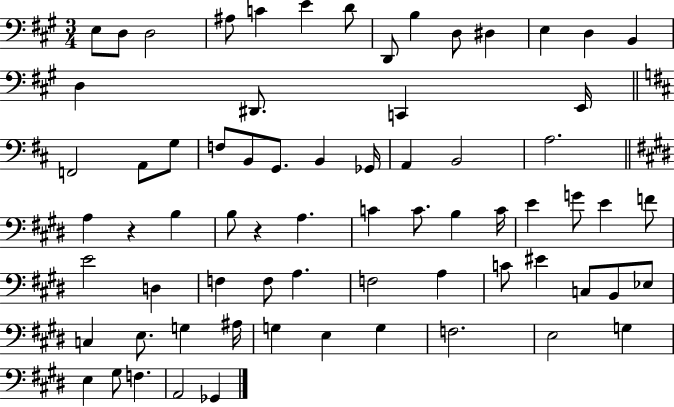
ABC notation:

X:1
T:
M:3/4
L:1/8
K:A clef=bass
E, D, D,4 | ^A, =C2 E2 D | D,, B,2 D, ^D,2 | E,2 D,2 B,,2 |
D,2 ^D,,3/2 =C,,2 E,,/2 ||
K:D clef=bass
=F,,4 A,, G, | =F, B,, G,,3/2 B,,2 _G,,/2 | A,,2 B,,4 | A,6 ||
K:E clef=bass
A,2 z2 B,2 | B, z2 A,3 | =C2 =C3/2 B,2 =C/2 | E2 =G E2 =F |
E4 =D,2 | =F,2 =F, A,3 | =F,4 A,2 | =C ^E2 =C, B,, _E, |
=C,2 E,3/2 =G,2 ^A,/2 | =G,2 E,2 =G,2 | =F,6 | E,4 =G,2 |
E,2 G, =F,3 | A,,4 _G,,2 |]